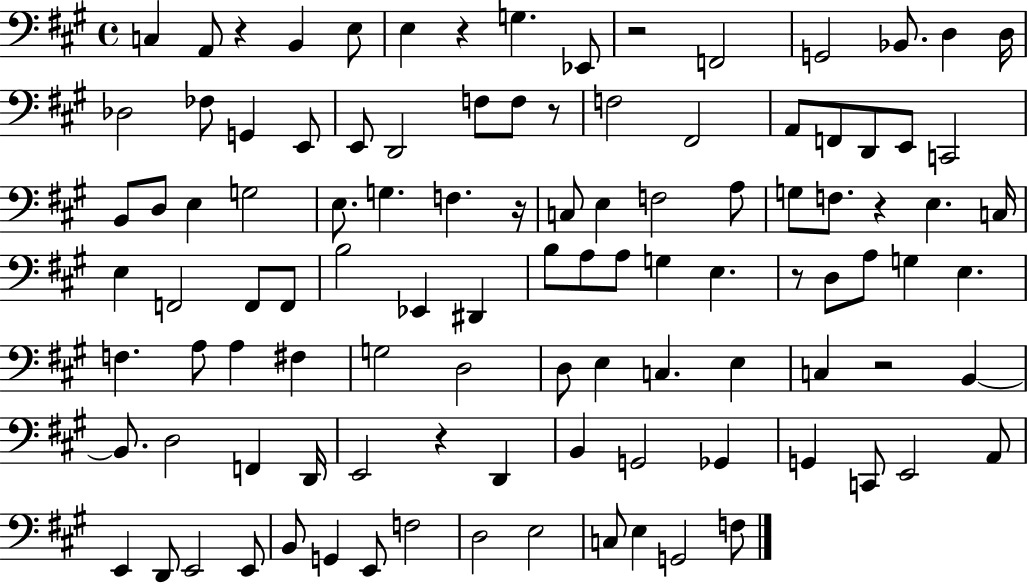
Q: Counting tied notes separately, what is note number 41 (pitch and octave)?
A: E3